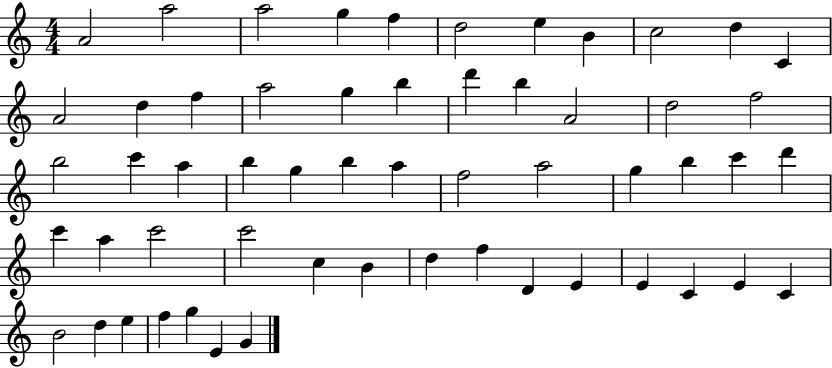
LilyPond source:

{
  \clef treble
  \numericTimeSignature
  \time 4/4
  \key c \major
  a'2 a''2 | a''2 g''4 f''4 | d''2 e''4 b'4 | c''2 d''4 c'4 | \break a'2 d''4 f''4 | a''2 g''4 b''4 | d'''4 b''4 a'2 | d''2 f''2 | \break b''2 c'''4 a''4 | b''4 g''4 b''4 a''4 | f''2 a''2 | g''4 b''4 c'''4 d'''4 | \break c'''4 a''4 c'''2 | c'''2 c''4 b'4 | d''4 f''4 d'4 e'4 | e'4 c'4 e'4 c'4 | \break b'2 d''4 e''4 | f''4 g''4 e'4 g'4 | \bar "|."
}